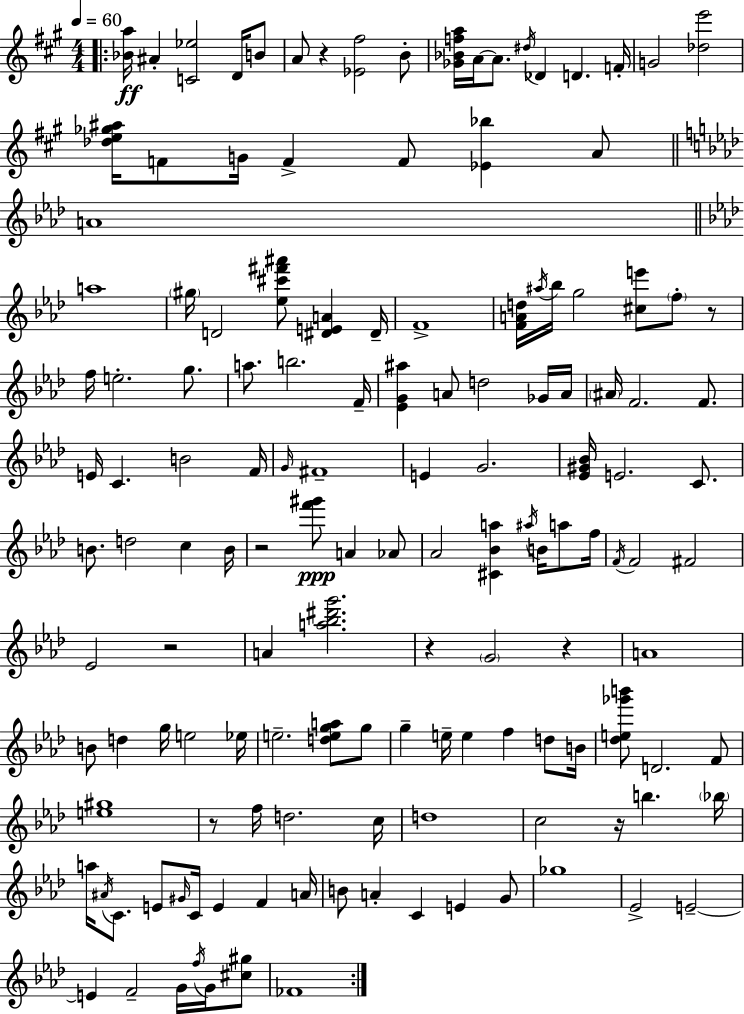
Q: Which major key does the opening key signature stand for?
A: A major